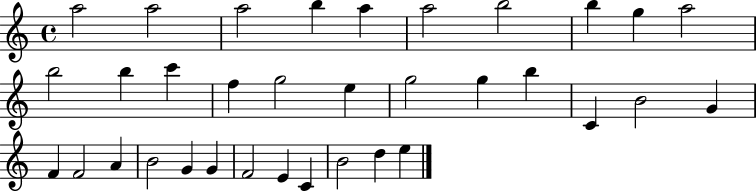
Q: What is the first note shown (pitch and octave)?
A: A5